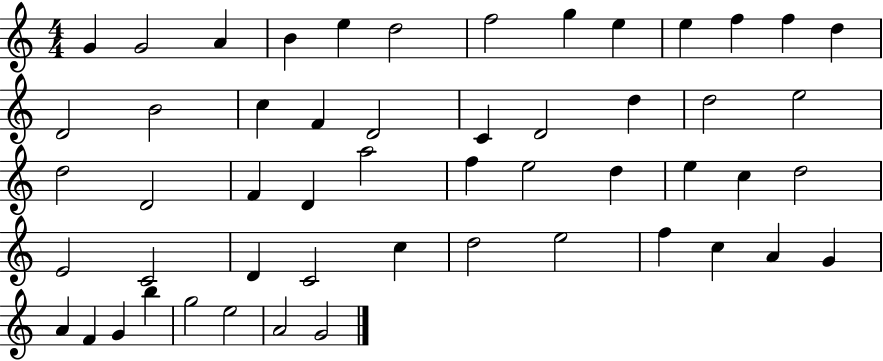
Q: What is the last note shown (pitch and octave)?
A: G4